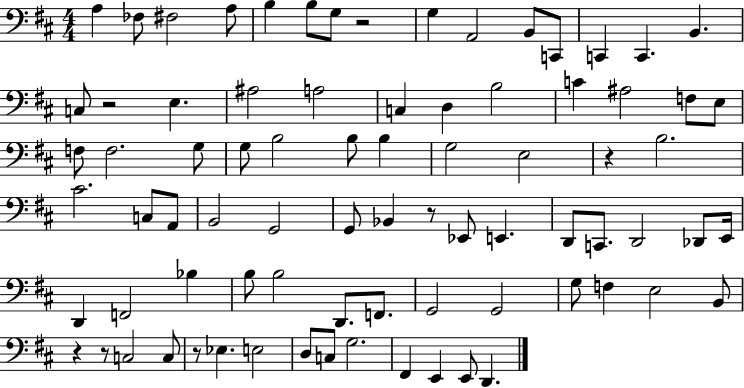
A3/q Fb3/e F#3/h A3/e B3/q B3/e G3/e R/h G3/q A2/h B2/e C2/e C2/q C2/q. B2/q. C3/e R/h E3/q. A#3/h A3/h C3/q D3/q B3/h C4/q A#3/h F3/e E3/e F3/e F3/h. G3/e G3/e B3/h B3/e B3/q G3/h E3/h R/q B3/h. C#4/h. C3/e A2/e B2/h G2/h G2/e Bb2/q R/e Eb2/e E2/q. D2/e C2/e. D2/h Db2/e E2/s D2/q F2/h Bb3/q B3/e B3/h D2/e. F2/e. G2/h G2/h G3/e F3/q E3/h B2/e R/q R/e C3/h C3/e R/e Eb3/q. E3/h D3/e C3/e G3/h. F#2/q E2/q E2/e D2/q.